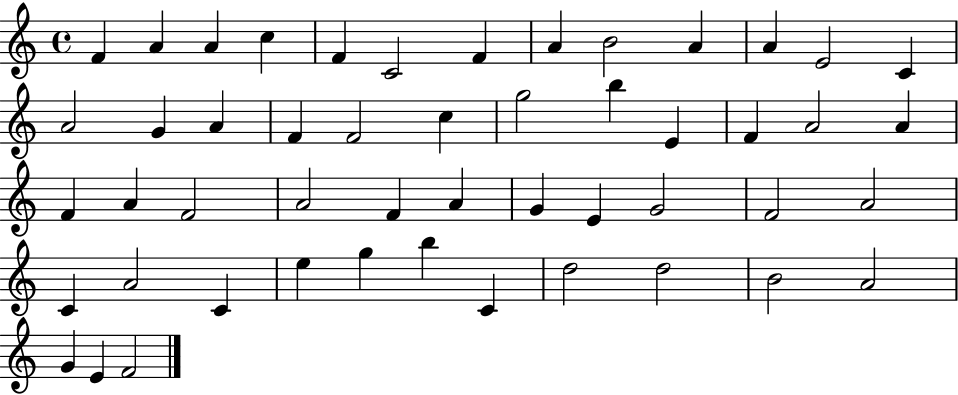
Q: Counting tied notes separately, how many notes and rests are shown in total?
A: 50